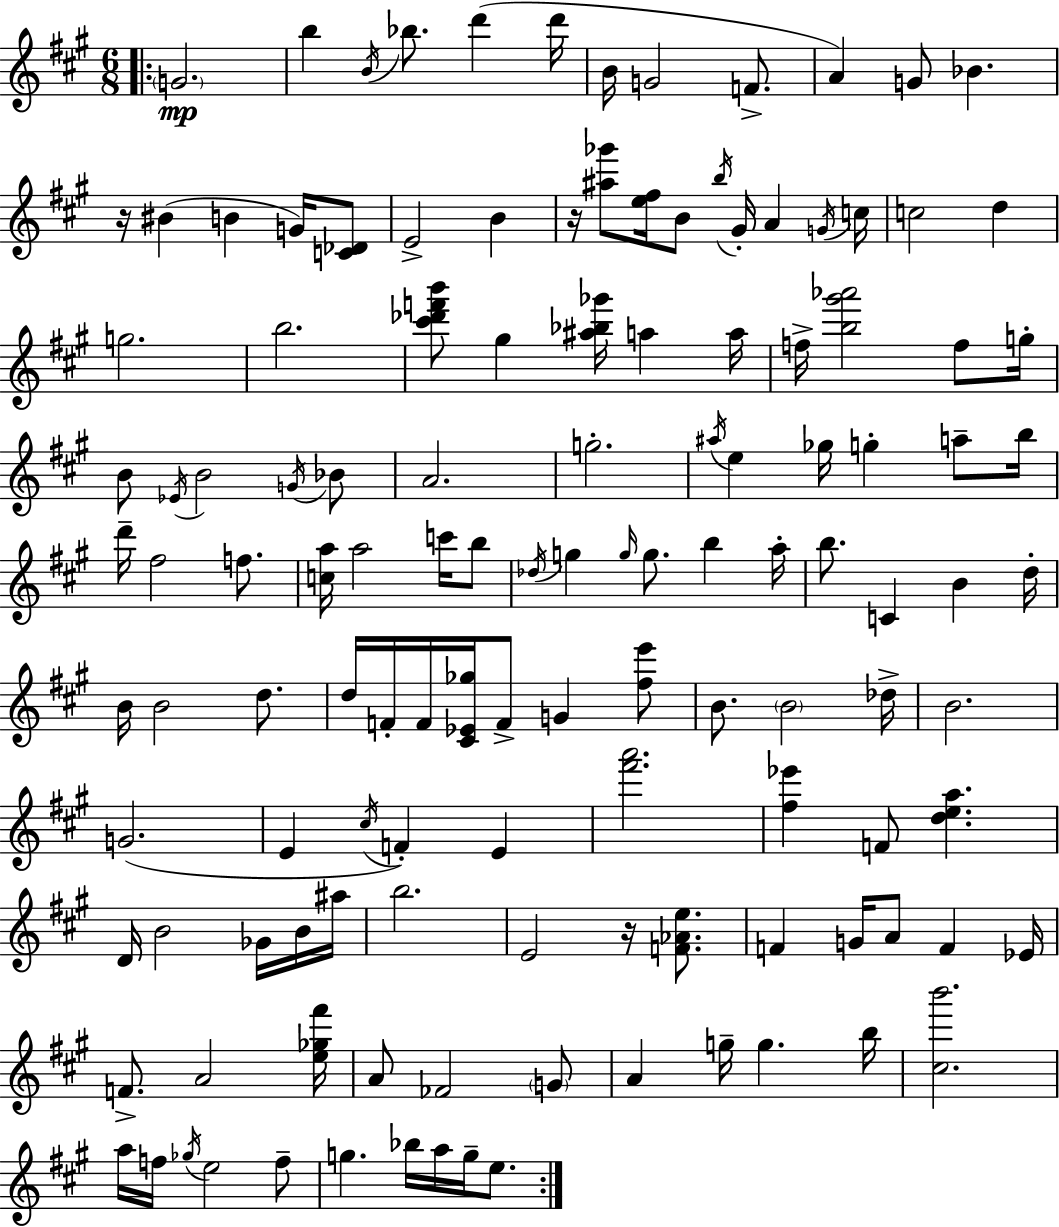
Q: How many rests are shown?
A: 3